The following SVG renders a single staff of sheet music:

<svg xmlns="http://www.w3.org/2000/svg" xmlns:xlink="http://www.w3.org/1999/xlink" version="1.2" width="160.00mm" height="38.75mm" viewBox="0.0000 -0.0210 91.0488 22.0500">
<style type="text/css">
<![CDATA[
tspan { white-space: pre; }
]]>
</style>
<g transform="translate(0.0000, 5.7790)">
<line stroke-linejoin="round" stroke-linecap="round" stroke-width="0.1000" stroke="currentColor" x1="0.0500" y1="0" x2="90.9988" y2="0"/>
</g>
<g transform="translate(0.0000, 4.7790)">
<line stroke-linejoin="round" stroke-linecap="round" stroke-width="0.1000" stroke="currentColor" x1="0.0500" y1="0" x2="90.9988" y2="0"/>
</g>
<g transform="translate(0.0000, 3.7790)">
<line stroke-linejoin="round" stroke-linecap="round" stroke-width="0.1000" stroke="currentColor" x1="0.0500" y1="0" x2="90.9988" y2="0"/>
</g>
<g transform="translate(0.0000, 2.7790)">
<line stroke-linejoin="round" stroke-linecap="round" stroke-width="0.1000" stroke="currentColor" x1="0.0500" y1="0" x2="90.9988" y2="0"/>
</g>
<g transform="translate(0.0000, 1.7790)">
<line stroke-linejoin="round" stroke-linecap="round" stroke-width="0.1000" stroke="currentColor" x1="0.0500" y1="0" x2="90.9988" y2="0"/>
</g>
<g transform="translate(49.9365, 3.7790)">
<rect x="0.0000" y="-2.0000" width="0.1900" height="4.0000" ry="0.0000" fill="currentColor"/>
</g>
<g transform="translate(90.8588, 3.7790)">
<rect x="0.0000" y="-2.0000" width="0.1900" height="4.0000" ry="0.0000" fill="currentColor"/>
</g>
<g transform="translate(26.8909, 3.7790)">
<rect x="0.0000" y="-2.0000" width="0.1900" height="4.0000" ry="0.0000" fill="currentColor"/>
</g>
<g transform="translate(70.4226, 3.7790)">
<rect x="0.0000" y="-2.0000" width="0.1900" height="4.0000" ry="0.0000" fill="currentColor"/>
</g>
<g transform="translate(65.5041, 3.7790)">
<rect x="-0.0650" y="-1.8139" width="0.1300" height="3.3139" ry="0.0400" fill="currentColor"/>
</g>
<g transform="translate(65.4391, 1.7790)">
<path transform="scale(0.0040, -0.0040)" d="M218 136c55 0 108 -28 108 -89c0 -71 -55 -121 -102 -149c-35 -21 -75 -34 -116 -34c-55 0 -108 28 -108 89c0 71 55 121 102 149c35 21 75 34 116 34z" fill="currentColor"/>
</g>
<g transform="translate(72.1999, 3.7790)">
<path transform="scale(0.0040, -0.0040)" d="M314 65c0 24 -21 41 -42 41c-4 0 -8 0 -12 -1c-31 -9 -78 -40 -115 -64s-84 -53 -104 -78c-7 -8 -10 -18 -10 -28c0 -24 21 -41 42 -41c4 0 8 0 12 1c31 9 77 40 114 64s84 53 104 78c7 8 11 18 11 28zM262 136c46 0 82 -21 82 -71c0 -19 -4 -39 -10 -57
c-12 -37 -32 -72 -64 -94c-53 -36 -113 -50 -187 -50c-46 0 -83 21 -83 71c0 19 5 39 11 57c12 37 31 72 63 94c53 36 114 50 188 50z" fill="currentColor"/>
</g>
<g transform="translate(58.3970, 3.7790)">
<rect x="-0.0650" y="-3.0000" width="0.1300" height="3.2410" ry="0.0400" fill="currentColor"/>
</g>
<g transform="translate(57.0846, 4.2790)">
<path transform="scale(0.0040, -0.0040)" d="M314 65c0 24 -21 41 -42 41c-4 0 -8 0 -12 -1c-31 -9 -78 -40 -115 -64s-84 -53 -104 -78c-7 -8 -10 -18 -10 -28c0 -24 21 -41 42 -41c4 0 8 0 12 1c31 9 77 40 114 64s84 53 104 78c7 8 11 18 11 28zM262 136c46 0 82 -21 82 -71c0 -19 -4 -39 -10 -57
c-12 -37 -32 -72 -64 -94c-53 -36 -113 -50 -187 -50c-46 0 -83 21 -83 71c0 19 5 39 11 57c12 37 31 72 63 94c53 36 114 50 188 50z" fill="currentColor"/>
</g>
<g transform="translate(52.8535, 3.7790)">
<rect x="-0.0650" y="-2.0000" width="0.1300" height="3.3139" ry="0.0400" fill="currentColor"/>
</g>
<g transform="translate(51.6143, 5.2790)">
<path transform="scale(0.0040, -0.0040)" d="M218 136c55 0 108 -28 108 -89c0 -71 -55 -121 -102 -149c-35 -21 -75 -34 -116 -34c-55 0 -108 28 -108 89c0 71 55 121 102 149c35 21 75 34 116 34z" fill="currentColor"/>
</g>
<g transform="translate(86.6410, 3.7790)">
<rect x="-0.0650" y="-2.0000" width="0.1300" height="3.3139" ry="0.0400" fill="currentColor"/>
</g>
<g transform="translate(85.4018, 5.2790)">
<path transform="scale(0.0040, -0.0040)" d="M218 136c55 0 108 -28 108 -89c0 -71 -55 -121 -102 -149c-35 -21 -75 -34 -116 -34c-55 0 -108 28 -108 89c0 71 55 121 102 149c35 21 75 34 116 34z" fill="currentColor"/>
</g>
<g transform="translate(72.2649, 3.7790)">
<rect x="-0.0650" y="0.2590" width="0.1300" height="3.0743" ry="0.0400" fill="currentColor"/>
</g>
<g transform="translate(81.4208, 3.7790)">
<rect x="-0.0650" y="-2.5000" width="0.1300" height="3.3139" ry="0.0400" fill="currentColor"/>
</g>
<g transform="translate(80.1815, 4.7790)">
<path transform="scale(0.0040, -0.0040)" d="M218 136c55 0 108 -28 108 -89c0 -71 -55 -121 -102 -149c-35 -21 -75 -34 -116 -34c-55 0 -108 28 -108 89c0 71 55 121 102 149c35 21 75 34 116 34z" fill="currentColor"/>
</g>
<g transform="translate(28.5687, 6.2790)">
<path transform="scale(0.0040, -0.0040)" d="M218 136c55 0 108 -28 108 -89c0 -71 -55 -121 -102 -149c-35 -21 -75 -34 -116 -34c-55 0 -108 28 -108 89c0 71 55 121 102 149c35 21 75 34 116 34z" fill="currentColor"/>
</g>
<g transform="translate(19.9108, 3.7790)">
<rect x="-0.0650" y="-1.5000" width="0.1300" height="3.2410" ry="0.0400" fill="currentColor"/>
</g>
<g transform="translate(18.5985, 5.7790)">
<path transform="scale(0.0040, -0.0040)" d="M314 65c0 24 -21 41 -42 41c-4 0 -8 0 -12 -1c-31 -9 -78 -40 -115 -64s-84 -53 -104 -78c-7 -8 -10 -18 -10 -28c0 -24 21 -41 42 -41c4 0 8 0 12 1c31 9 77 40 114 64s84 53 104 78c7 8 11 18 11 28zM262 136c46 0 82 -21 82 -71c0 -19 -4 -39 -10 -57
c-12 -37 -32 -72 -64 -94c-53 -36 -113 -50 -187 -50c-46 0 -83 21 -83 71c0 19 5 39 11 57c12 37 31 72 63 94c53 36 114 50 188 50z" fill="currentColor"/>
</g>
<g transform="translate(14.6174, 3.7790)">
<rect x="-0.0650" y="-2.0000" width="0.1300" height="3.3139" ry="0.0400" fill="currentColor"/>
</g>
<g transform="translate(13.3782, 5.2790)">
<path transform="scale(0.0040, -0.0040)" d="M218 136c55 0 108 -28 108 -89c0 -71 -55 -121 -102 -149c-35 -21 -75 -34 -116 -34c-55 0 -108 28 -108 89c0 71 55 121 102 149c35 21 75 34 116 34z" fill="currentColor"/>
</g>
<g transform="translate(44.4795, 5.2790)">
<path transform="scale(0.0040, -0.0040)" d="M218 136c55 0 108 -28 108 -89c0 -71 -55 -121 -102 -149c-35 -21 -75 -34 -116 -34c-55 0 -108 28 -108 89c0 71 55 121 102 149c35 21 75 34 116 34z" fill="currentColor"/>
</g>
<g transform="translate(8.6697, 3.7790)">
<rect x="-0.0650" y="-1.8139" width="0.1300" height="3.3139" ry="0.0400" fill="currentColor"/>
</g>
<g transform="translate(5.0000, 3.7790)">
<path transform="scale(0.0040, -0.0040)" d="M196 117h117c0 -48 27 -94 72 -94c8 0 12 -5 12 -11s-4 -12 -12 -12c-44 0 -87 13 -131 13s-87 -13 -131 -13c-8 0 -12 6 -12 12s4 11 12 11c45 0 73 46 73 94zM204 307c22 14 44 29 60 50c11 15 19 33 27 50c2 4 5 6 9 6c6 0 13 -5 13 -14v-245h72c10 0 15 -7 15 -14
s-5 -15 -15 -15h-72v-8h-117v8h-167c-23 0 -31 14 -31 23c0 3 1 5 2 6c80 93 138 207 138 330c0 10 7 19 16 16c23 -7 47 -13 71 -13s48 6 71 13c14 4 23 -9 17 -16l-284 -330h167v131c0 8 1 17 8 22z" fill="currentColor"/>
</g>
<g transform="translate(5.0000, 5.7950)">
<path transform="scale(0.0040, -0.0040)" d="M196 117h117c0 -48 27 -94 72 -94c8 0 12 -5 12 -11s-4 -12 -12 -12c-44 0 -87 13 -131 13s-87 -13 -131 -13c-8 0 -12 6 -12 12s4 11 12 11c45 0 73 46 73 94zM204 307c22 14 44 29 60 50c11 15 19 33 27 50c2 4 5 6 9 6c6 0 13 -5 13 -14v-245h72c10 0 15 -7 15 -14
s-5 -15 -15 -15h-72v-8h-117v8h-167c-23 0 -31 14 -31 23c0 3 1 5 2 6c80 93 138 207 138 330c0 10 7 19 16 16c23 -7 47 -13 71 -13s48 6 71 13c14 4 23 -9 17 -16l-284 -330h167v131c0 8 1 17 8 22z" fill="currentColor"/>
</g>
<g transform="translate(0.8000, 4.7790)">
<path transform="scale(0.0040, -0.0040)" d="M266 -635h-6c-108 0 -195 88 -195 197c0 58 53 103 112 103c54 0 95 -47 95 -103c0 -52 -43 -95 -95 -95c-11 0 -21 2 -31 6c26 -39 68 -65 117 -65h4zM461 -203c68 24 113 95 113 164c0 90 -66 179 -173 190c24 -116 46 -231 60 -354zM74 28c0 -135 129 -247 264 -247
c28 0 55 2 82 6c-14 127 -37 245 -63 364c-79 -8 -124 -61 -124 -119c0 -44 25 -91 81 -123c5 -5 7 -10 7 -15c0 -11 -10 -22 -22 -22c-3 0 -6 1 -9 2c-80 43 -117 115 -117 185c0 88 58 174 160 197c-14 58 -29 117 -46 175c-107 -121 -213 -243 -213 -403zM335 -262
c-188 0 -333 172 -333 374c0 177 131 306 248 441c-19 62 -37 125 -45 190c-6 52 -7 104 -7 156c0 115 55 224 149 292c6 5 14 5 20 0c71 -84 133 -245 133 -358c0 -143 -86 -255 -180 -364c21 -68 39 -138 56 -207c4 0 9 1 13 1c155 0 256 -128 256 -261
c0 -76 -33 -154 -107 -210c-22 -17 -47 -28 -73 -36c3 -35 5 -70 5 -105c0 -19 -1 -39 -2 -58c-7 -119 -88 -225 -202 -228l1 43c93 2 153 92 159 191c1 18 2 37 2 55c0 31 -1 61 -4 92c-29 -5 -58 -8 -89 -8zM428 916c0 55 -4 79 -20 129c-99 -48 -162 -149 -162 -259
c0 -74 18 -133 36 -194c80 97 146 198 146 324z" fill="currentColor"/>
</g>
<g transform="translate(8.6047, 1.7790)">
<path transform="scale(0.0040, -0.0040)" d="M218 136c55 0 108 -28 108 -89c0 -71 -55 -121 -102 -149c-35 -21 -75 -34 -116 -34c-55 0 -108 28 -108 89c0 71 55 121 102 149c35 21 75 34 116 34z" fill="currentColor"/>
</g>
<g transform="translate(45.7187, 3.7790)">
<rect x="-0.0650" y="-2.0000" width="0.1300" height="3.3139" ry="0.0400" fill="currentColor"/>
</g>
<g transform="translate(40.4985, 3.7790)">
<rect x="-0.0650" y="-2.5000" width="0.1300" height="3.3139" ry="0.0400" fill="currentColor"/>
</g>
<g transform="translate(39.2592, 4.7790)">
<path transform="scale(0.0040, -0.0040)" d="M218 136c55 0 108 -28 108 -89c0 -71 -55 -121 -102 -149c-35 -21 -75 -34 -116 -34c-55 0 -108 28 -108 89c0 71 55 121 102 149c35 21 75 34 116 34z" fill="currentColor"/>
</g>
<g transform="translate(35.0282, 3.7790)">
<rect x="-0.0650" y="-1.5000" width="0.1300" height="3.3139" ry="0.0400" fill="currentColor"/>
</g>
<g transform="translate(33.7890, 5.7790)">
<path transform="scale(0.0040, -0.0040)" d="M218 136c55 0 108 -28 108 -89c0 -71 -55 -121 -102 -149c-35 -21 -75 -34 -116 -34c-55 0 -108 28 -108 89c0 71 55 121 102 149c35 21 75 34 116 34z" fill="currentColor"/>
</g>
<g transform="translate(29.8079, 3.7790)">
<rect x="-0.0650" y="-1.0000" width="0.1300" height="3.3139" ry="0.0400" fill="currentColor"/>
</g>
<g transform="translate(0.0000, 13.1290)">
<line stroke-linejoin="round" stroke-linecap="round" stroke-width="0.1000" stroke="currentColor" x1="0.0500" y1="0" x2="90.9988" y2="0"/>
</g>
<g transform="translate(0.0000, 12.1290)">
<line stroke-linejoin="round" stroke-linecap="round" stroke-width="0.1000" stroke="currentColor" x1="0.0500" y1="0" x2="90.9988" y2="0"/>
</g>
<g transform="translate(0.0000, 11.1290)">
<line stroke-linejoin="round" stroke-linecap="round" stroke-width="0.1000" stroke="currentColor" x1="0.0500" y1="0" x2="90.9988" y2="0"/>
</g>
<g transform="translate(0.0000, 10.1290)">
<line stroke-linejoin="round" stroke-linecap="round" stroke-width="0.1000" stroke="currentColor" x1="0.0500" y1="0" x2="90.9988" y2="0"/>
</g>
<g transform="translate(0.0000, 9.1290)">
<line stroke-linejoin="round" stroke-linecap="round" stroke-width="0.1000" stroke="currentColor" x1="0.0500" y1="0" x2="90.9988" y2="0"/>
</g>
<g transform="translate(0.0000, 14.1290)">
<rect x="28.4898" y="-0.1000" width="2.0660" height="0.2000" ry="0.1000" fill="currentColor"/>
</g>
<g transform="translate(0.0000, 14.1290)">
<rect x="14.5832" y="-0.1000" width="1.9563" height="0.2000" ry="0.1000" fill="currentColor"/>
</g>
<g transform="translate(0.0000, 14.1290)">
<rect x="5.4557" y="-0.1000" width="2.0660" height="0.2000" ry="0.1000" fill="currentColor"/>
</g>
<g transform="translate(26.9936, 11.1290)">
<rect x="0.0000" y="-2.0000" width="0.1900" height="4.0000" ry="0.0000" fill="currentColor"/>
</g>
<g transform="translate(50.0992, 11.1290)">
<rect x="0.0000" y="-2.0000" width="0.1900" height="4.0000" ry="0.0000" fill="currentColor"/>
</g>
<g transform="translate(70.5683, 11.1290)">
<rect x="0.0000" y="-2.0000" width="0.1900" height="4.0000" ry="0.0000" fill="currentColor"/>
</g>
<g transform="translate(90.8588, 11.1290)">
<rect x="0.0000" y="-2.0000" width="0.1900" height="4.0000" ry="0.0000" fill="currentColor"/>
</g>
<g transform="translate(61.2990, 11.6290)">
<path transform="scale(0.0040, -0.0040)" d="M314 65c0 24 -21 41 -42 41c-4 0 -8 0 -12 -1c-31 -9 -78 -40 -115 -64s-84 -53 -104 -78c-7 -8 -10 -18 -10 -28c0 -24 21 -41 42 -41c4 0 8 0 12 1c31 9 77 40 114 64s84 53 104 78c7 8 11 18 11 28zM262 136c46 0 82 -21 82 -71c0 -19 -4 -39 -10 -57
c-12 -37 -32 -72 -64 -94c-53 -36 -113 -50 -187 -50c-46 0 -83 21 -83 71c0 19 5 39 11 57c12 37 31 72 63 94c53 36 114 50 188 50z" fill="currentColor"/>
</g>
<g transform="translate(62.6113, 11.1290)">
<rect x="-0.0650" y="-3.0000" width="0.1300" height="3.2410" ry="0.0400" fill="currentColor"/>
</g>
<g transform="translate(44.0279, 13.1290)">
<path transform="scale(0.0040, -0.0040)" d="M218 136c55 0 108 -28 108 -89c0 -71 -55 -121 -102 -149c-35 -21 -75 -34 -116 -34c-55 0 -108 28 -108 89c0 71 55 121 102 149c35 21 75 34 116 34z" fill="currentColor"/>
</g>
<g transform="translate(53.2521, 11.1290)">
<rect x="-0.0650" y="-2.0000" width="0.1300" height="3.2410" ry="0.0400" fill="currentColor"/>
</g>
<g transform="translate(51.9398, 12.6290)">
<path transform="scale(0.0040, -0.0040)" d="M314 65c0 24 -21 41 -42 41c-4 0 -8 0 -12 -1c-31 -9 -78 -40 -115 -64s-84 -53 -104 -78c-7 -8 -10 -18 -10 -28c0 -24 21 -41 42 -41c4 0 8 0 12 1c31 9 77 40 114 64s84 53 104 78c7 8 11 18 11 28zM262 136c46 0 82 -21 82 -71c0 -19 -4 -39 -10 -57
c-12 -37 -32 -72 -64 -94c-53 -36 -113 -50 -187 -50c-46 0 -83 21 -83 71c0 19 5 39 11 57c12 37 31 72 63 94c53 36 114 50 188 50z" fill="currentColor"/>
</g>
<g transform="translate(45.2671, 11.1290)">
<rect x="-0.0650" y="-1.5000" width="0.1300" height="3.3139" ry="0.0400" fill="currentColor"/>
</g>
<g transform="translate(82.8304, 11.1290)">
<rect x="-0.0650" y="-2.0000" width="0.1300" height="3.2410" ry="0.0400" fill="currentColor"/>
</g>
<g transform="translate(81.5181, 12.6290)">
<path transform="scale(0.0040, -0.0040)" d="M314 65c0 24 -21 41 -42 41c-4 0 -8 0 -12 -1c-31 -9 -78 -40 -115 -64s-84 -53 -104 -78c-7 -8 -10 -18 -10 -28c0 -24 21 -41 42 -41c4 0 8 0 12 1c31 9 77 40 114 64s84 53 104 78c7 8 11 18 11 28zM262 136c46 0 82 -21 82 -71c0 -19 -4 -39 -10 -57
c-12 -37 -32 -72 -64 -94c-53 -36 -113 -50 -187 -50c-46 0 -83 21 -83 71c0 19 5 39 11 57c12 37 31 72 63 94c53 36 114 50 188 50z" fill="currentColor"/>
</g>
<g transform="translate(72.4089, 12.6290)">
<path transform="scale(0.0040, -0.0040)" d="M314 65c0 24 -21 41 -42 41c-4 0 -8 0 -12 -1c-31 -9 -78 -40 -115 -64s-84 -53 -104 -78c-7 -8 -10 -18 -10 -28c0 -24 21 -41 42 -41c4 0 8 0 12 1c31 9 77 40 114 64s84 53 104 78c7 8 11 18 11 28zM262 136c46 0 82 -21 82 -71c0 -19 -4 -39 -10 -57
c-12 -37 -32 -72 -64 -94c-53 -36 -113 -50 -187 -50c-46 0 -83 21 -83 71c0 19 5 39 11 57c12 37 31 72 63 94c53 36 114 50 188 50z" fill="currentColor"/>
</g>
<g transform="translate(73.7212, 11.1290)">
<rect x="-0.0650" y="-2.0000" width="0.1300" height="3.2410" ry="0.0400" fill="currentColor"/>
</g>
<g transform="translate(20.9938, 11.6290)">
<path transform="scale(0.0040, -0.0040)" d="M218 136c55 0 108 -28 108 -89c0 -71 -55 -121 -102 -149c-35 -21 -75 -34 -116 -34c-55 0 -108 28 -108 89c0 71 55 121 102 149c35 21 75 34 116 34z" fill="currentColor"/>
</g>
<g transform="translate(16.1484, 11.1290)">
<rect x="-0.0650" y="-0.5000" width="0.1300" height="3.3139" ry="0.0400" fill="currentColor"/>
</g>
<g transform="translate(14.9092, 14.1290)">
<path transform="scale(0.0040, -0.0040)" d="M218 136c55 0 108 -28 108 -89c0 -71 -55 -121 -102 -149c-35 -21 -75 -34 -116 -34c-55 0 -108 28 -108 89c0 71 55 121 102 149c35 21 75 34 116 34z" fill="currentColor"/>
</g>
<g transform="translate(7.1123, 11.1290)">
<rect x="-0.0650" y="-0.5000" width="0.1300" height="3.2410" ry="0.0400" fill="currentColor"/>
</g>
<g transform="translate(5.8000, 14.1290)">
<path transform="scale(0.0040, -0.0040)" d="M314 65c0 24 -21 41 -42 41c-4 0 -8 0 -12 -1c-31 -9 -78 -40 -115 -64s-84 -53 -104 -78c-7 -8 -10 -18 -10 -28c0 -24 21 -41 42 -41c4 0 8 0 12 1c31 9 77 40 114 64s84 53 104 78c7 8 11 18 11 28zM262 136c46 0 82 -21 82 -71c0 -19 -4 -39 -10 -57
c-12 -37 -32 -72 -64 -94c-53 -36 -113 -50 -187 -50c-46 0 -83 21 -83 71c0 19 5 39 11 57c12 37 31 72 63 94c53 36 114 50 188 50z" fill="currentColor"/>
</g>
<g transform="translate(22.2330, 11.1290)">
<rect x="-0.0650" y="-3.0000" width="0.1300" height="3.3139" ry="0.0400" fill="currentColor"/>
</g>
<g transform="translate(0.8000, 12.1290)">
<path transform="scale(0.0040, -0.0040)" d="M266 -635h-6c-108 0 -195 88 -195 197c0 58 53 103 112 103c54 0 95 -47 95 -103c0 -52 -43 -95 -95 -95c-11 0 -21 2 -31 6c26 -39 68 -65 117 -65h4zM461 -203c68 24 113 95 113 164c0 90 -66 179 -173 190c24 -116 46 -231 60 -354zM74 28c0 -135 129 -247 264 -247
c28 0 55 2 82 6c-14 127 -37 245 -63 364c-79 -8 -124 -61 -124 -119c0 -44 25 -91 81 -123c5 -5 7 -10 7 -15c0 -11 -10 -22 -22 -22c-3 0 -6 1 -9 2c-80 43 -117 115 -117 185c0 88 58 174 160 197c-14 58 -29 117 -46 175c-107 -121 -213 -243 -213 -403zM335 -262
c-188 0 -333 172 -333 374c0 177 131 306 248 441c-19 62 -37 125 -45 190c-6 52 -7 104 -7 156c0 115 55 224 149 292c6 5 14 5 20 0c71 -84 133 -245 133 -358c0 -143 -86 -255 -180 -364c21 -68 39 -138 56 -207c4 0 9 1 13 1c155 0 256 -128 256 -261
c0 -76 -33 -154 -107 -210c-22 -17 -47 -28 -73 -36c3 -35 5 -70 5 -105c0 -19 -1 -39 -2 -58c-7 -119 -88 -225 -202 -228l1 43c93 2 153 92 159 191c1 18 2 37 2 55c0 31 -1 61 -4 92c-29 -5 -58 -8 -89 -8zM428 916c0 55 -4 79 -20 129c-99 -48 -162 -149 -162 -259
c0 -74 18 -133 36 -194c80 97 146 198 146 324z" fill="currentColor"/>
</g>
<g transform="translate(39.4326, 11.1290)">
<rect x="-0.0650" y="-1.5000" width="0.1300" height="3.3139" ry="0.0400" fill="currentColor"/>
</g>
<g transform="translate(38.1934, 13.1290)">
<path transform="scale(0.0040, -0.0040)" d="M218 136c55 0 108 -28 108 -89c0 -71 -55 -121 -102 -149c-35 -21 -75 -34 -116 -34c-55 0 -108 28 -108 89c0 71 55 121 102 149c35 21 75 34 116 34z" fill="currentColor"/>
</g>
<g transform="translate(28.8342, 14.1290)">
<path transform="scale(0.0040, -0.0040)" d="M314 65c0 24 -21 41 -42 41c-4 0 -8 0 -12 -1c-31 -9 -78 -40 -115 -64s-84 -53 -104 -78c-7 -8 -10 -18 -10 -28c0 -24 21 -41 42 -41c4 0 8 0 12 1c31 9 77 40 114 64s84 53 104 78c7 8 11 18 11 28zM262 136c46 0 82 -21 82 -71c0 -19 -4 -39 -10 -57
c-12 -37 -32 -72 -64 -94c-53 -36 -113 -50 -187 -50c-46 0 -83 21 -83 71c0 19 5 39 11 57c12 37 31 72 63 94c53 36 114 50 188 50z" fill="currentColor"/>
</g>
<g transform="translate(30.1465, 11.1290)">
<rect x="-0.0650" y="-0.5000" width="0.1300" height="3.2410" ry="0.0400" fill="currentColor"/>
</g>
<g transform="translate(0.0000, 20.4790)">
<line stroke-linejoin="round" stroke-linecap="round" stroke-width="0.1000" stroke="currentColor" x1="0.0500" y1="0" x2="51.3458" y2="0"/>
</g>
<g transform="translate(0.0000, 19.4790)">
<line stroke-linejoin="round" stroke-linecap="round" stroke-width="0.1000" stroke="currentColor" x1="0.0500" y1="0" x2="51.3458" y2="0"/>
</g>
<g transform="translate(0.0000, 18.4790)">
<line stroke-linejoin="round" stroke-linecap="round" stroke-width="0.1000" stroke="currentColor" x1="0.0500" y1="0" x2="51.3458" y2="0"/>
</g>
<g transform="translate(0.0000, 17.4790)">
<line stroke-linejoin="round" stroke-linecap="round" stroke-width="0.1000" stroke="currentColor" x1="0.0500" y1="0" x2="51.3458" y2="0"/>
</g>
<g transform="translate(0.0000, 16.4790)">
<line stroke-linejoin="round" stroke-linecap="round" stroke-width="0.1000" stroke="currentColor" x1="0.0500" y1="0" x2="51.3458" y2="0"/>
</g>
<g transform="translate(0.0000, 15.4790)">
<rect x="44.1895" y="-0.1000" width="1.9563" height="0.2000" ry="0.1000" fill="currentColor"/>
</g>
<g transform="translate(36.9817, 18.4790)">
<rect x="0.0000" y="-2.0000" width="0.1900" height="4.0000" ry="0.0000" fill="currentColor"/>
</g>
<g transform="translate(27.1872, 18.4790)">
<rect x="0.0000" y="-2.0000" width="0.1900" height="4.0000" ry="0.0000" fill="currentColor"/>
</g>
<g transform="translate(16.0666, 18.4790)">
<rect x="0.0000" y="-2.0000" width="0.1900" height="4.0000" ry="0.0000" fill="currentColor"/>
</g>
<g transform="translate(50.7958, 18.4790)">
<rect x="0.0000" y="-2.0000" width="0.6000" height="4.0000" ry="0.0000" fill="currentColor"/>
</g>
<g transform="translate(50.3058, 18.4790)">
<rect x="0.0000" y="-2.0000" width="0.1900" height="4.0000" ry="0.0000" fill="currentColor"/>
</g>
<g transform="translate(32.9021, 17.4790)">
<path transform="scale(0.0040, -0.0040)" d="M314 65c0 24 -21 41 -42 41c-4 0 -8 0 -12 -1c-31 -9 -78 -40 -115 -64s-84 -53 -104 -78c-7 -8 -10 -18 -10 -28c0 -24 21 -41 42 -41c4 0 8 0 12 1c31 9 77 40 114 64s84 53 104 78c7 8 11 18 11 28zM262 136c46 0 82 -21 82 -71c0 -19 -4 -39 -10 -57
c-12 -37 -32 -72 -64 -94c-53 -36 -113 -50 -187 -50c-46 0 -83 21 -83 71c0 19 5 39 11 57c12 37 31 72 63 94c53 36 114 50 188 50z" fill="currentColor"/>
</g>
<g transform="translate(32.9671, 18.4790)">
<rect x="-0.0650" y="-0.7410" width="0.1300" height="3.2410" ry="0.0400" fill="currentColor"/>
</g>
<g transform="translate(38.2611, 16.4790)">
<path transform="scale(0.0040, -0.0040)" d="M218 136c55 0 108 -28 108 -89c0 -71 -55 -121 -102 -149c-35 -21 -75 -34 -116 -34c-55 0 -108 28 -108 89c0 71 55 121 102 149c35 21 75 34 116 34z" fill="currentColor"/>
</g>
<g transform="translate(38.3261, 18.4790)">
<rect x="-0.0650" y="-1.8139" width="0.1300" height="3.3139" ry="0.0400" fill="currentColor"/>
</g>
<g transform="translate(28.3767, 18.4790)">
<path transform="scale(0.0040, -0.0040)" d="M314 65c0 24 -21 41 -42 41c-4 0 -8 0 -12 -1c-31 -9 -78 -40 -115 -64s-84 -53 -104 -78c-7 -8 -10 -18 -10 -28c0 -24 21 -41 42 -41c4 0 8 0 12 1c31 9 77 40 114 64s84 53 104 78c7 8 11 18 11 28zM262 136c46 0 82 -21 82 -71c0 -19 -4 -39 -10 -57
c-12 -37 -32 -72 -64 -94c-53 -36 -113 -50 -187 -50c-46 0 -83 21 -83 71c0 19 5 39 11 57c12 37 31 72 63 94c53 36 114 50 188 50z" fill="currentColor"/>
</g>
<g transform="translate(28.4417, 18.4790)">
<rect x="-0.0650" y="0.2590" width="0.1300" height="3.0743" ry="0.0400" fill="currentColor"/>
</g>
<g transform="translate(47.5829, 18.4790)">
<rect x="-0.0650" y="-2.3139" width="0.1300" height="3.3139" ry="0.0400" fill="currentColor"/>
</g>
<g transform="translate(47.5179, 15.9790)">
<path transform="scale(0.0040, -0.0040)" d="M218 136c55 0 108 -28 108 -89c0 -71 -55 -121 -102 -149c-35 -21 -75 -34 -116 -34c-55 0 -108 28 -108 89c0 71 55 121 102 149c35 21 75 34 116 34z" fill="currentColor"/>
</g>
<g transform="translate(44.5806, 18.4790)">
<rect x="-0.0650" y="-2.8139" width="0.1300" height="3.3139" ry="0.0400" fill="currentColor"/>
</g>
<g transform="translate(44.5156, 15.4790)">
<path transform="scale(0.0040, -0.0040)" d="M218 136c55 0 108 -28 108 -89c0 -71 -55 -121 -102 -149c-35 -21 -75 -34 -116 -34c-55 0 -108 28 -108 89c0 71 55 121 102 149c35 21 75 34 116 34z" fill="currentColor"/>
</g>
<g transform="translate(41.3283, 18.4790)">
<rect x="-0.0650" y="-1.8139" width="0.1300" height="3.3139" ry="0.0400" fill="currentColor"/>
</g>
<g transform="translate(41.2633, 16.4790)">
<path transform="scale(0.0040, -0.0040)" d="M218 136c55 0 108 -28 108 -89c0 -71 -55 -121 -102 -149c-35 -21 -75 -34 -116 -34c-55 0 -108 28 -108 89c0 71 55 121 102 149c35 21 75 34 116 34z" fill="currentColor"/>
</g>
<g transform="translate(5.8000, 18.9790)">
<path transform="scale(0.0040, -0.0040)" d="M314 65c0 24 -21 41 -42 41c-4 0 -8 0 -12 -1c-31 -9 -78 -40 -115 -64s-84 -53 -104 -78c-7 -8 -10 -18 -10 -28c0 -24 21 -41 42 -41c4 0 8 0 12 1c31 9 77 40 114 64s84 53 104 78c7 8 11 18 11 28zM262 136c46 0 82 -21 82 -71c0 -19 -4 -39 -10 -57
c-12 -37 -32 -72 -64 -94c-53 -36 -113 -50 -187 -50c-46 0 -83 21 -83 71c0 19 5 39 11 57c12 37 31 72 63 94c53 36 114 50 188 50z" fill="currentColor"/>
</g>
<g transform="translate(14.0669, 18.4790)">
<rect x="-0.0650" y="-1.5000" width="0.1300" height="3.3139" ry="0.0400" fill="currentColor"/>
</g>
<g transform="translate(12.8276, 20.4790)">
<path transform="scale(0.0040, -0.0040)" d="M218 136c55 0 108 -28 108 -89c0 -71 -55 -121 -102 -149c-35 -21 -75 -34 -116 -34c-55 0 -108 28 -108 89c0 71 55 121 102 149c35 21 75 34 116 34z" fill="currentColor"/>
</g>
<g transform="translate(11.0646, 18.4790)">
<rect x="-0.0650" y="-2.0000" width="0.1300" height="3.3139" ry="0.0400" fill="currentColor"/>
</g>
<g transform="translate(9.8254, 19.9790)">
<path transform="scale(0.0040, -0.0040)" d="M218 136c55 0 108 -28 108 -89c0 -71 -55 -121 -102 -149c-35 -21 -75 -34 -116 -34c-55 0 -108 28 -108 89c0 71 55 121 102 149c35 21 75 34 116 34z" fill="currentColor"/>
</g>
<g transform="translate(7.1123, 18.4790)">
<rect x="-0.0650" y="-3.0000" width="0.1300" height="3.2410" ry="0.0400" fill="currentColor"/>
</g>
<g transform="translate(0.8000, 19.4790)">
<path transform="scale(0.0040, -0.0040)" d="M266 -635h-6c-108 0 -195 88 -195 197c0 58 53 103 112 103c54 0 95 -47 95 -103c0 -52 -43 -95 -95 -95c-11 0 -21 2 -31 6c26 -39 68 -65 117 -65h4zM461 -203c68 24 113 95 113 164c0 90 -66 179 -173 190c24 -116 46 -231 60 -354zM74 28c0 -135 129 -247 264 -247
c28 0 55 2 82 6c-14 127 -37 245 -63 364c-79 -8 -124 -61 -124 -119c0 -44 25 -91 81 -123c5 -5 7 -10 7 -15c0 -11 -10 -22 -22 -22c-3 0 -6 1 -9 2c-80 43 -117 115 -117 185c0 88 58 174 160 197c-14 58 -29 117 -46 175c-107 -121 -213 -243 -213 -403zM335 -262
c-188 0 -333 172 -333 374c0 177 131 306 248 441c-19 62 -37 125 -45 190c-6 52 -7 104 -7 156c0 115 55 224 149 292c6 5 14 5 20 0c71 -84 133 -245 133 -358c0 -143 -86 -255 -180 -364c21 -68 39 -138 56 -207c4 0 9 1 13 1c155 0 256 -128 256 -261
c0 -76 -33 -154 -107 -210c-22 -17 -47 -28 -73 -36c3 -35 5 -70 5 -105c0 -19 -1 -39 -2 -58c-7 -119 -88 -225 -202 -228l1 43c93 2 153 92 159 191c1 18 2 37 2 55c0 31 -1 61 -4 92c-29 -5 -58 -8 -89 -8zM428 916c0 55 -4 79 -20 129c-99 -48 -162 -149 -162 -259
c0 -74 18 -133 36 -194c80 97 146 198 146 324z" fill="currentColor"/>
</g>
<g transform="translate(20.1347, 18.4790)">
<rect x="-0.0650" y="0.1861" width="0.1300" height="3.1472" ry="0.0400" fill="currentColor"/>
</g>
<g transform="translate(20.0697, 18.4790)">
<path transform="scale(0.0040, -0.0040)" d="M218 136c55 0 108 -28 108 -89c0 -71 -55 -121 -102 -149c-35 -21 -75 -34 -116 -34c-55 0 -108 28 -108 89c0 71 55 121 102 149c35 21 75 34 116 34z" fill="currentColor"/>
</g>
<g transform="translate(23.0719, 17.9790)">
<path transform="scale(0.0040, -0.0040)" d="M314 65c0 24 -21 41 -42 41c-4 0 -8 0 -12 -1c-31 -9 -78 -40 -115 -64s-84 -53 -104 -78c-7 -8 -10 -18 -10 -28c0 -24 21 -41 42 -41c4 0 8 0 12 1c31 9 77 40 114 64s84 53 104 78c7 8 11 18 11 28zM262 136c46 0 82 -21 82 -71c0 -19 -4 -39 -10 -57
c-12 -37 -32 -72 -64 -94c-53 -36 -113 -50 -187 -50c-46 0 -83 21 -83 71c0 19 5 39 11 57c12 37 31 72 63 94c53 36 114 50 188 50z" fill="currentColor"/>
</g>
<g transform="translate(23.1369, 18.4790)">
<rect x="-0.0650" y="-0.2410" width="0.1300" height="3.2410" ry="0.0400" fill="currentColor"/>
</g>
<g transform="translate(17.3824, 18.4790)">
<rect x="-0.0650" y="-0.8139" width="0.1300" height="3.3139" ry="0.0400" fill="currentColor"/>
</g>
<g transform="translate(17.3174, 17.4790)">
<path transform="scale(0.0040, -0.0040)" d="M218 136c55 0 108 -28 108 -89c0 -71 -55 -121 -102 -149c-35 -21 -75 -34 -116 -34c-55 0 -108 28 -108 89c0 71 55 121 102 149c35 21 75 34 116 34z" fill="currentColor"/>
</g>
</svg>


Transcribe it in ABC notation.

X:1
T:
M:4/4
L:1/8
K:C
f2 F2 E4 | D2 E2 G2 F2 | F2 A4 f2 | B4 G2 F2 |
C4 C2 A2 | C4 E2 E2 | F4 A4 | F4 F4 |
A4 F2 E2 | d2 B2 c4 | B4 d4 | f2 f2 a2 g2 |]